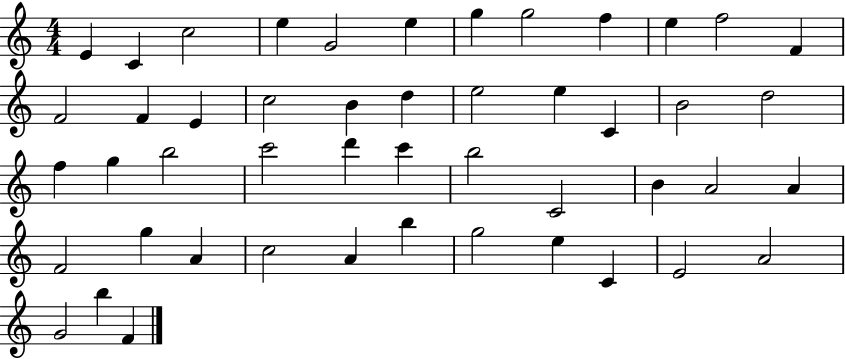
X:1
T:
M:4/4
L:1/8
K:C
E2 C2 c4 | e2 G4 e2 | g2 g4 f2 | e2 f4 F2 |
F4 F2 E2 | c4 B2 d2 | e4 e2 C2 | B4 d4 |
f2 g2 b4 | c'4 d'2 c'2 | b4 C4 | B2 A4 A2 |
F4 g2 A2 | c4 A2 b2 | g4 e2 C2 | E4 A4 |
G4 b2 F2 |]